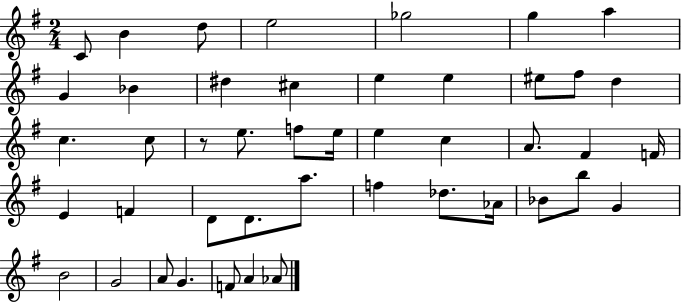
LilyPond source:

{
  \clef treble
  \numericTimeSignature
  \time 2/4
  \key g \major
  c'8 b'4 d''8 | e''2 | ges''2 | g''4 a''4 | \break g'4 bes'4 | dis''4 cis''4 | e''4 e''4 | eis''8 fis''8 d''4 | \break c''4. c''8 | r8 e''8. f''8 e''16 | e''4 c''4 | a'8. fis'4 f'16 | \break e'4 f'4 | d'8 d'8. a''8. | f''4 des''8. aes'16 | bes'8 b''8 g'4 | \break b'2 | g'2 | a'8 g'4. | f'8 a'4 aes'8 | \break \bar "|."
}